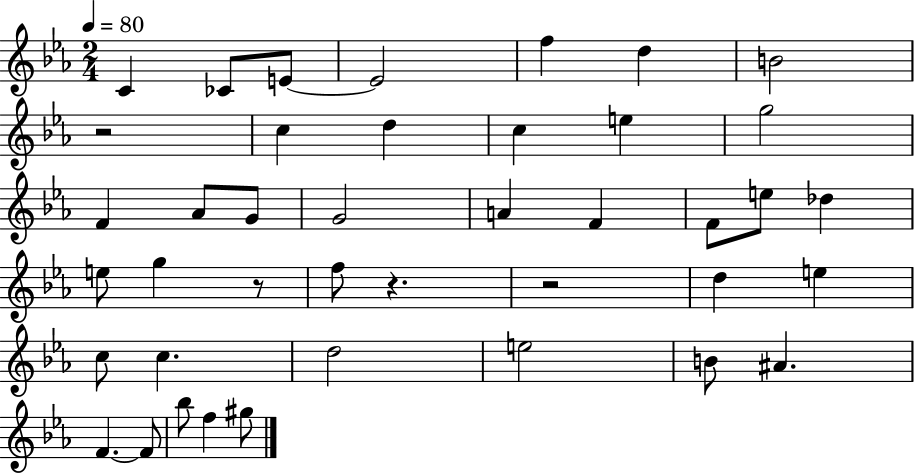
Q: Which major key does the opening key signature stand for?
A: Eb major